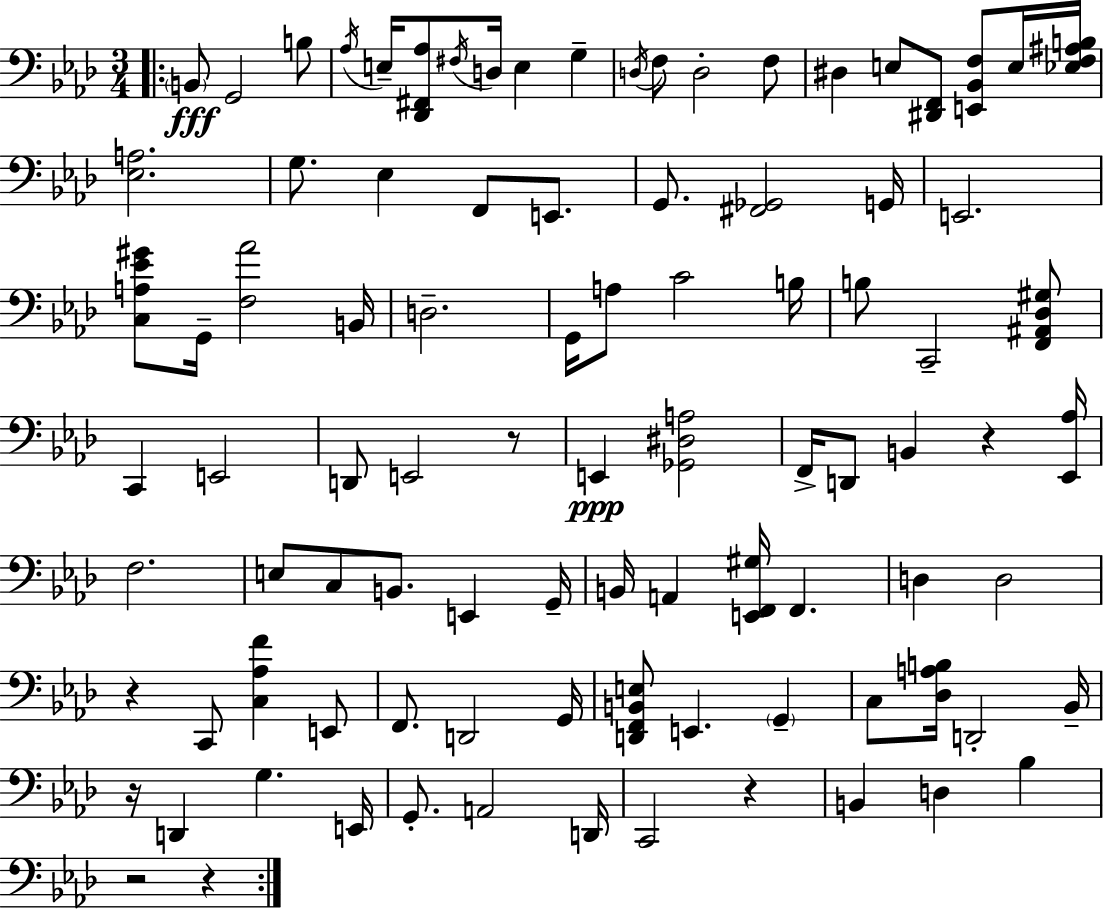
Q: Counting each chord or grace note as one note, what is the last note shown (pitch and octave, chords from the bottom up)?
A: Bb3